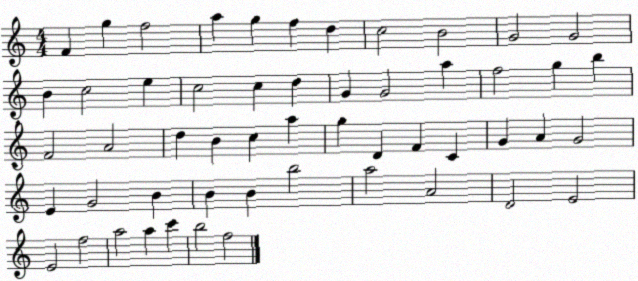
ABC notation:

X:1
T:
M:4/4
L:1/8
K:C
F2 g2 f4 | a2 g2 f2 d2 | c4 B4 | G4 G4 |
B2 c4 e2 | c4 c2 d2 | G2 G4 a2 | f4 g2 b2 |
F4 A4 | d2 B2 c2 a2 | g2 D2 F2 C2 | G2 A2 G4 |
E2 G4 B2 | B2 B2 b4 | a4 A4 | D4 E4 |
E4 f4 | a4 a2 c'2 | b4 f4 |]